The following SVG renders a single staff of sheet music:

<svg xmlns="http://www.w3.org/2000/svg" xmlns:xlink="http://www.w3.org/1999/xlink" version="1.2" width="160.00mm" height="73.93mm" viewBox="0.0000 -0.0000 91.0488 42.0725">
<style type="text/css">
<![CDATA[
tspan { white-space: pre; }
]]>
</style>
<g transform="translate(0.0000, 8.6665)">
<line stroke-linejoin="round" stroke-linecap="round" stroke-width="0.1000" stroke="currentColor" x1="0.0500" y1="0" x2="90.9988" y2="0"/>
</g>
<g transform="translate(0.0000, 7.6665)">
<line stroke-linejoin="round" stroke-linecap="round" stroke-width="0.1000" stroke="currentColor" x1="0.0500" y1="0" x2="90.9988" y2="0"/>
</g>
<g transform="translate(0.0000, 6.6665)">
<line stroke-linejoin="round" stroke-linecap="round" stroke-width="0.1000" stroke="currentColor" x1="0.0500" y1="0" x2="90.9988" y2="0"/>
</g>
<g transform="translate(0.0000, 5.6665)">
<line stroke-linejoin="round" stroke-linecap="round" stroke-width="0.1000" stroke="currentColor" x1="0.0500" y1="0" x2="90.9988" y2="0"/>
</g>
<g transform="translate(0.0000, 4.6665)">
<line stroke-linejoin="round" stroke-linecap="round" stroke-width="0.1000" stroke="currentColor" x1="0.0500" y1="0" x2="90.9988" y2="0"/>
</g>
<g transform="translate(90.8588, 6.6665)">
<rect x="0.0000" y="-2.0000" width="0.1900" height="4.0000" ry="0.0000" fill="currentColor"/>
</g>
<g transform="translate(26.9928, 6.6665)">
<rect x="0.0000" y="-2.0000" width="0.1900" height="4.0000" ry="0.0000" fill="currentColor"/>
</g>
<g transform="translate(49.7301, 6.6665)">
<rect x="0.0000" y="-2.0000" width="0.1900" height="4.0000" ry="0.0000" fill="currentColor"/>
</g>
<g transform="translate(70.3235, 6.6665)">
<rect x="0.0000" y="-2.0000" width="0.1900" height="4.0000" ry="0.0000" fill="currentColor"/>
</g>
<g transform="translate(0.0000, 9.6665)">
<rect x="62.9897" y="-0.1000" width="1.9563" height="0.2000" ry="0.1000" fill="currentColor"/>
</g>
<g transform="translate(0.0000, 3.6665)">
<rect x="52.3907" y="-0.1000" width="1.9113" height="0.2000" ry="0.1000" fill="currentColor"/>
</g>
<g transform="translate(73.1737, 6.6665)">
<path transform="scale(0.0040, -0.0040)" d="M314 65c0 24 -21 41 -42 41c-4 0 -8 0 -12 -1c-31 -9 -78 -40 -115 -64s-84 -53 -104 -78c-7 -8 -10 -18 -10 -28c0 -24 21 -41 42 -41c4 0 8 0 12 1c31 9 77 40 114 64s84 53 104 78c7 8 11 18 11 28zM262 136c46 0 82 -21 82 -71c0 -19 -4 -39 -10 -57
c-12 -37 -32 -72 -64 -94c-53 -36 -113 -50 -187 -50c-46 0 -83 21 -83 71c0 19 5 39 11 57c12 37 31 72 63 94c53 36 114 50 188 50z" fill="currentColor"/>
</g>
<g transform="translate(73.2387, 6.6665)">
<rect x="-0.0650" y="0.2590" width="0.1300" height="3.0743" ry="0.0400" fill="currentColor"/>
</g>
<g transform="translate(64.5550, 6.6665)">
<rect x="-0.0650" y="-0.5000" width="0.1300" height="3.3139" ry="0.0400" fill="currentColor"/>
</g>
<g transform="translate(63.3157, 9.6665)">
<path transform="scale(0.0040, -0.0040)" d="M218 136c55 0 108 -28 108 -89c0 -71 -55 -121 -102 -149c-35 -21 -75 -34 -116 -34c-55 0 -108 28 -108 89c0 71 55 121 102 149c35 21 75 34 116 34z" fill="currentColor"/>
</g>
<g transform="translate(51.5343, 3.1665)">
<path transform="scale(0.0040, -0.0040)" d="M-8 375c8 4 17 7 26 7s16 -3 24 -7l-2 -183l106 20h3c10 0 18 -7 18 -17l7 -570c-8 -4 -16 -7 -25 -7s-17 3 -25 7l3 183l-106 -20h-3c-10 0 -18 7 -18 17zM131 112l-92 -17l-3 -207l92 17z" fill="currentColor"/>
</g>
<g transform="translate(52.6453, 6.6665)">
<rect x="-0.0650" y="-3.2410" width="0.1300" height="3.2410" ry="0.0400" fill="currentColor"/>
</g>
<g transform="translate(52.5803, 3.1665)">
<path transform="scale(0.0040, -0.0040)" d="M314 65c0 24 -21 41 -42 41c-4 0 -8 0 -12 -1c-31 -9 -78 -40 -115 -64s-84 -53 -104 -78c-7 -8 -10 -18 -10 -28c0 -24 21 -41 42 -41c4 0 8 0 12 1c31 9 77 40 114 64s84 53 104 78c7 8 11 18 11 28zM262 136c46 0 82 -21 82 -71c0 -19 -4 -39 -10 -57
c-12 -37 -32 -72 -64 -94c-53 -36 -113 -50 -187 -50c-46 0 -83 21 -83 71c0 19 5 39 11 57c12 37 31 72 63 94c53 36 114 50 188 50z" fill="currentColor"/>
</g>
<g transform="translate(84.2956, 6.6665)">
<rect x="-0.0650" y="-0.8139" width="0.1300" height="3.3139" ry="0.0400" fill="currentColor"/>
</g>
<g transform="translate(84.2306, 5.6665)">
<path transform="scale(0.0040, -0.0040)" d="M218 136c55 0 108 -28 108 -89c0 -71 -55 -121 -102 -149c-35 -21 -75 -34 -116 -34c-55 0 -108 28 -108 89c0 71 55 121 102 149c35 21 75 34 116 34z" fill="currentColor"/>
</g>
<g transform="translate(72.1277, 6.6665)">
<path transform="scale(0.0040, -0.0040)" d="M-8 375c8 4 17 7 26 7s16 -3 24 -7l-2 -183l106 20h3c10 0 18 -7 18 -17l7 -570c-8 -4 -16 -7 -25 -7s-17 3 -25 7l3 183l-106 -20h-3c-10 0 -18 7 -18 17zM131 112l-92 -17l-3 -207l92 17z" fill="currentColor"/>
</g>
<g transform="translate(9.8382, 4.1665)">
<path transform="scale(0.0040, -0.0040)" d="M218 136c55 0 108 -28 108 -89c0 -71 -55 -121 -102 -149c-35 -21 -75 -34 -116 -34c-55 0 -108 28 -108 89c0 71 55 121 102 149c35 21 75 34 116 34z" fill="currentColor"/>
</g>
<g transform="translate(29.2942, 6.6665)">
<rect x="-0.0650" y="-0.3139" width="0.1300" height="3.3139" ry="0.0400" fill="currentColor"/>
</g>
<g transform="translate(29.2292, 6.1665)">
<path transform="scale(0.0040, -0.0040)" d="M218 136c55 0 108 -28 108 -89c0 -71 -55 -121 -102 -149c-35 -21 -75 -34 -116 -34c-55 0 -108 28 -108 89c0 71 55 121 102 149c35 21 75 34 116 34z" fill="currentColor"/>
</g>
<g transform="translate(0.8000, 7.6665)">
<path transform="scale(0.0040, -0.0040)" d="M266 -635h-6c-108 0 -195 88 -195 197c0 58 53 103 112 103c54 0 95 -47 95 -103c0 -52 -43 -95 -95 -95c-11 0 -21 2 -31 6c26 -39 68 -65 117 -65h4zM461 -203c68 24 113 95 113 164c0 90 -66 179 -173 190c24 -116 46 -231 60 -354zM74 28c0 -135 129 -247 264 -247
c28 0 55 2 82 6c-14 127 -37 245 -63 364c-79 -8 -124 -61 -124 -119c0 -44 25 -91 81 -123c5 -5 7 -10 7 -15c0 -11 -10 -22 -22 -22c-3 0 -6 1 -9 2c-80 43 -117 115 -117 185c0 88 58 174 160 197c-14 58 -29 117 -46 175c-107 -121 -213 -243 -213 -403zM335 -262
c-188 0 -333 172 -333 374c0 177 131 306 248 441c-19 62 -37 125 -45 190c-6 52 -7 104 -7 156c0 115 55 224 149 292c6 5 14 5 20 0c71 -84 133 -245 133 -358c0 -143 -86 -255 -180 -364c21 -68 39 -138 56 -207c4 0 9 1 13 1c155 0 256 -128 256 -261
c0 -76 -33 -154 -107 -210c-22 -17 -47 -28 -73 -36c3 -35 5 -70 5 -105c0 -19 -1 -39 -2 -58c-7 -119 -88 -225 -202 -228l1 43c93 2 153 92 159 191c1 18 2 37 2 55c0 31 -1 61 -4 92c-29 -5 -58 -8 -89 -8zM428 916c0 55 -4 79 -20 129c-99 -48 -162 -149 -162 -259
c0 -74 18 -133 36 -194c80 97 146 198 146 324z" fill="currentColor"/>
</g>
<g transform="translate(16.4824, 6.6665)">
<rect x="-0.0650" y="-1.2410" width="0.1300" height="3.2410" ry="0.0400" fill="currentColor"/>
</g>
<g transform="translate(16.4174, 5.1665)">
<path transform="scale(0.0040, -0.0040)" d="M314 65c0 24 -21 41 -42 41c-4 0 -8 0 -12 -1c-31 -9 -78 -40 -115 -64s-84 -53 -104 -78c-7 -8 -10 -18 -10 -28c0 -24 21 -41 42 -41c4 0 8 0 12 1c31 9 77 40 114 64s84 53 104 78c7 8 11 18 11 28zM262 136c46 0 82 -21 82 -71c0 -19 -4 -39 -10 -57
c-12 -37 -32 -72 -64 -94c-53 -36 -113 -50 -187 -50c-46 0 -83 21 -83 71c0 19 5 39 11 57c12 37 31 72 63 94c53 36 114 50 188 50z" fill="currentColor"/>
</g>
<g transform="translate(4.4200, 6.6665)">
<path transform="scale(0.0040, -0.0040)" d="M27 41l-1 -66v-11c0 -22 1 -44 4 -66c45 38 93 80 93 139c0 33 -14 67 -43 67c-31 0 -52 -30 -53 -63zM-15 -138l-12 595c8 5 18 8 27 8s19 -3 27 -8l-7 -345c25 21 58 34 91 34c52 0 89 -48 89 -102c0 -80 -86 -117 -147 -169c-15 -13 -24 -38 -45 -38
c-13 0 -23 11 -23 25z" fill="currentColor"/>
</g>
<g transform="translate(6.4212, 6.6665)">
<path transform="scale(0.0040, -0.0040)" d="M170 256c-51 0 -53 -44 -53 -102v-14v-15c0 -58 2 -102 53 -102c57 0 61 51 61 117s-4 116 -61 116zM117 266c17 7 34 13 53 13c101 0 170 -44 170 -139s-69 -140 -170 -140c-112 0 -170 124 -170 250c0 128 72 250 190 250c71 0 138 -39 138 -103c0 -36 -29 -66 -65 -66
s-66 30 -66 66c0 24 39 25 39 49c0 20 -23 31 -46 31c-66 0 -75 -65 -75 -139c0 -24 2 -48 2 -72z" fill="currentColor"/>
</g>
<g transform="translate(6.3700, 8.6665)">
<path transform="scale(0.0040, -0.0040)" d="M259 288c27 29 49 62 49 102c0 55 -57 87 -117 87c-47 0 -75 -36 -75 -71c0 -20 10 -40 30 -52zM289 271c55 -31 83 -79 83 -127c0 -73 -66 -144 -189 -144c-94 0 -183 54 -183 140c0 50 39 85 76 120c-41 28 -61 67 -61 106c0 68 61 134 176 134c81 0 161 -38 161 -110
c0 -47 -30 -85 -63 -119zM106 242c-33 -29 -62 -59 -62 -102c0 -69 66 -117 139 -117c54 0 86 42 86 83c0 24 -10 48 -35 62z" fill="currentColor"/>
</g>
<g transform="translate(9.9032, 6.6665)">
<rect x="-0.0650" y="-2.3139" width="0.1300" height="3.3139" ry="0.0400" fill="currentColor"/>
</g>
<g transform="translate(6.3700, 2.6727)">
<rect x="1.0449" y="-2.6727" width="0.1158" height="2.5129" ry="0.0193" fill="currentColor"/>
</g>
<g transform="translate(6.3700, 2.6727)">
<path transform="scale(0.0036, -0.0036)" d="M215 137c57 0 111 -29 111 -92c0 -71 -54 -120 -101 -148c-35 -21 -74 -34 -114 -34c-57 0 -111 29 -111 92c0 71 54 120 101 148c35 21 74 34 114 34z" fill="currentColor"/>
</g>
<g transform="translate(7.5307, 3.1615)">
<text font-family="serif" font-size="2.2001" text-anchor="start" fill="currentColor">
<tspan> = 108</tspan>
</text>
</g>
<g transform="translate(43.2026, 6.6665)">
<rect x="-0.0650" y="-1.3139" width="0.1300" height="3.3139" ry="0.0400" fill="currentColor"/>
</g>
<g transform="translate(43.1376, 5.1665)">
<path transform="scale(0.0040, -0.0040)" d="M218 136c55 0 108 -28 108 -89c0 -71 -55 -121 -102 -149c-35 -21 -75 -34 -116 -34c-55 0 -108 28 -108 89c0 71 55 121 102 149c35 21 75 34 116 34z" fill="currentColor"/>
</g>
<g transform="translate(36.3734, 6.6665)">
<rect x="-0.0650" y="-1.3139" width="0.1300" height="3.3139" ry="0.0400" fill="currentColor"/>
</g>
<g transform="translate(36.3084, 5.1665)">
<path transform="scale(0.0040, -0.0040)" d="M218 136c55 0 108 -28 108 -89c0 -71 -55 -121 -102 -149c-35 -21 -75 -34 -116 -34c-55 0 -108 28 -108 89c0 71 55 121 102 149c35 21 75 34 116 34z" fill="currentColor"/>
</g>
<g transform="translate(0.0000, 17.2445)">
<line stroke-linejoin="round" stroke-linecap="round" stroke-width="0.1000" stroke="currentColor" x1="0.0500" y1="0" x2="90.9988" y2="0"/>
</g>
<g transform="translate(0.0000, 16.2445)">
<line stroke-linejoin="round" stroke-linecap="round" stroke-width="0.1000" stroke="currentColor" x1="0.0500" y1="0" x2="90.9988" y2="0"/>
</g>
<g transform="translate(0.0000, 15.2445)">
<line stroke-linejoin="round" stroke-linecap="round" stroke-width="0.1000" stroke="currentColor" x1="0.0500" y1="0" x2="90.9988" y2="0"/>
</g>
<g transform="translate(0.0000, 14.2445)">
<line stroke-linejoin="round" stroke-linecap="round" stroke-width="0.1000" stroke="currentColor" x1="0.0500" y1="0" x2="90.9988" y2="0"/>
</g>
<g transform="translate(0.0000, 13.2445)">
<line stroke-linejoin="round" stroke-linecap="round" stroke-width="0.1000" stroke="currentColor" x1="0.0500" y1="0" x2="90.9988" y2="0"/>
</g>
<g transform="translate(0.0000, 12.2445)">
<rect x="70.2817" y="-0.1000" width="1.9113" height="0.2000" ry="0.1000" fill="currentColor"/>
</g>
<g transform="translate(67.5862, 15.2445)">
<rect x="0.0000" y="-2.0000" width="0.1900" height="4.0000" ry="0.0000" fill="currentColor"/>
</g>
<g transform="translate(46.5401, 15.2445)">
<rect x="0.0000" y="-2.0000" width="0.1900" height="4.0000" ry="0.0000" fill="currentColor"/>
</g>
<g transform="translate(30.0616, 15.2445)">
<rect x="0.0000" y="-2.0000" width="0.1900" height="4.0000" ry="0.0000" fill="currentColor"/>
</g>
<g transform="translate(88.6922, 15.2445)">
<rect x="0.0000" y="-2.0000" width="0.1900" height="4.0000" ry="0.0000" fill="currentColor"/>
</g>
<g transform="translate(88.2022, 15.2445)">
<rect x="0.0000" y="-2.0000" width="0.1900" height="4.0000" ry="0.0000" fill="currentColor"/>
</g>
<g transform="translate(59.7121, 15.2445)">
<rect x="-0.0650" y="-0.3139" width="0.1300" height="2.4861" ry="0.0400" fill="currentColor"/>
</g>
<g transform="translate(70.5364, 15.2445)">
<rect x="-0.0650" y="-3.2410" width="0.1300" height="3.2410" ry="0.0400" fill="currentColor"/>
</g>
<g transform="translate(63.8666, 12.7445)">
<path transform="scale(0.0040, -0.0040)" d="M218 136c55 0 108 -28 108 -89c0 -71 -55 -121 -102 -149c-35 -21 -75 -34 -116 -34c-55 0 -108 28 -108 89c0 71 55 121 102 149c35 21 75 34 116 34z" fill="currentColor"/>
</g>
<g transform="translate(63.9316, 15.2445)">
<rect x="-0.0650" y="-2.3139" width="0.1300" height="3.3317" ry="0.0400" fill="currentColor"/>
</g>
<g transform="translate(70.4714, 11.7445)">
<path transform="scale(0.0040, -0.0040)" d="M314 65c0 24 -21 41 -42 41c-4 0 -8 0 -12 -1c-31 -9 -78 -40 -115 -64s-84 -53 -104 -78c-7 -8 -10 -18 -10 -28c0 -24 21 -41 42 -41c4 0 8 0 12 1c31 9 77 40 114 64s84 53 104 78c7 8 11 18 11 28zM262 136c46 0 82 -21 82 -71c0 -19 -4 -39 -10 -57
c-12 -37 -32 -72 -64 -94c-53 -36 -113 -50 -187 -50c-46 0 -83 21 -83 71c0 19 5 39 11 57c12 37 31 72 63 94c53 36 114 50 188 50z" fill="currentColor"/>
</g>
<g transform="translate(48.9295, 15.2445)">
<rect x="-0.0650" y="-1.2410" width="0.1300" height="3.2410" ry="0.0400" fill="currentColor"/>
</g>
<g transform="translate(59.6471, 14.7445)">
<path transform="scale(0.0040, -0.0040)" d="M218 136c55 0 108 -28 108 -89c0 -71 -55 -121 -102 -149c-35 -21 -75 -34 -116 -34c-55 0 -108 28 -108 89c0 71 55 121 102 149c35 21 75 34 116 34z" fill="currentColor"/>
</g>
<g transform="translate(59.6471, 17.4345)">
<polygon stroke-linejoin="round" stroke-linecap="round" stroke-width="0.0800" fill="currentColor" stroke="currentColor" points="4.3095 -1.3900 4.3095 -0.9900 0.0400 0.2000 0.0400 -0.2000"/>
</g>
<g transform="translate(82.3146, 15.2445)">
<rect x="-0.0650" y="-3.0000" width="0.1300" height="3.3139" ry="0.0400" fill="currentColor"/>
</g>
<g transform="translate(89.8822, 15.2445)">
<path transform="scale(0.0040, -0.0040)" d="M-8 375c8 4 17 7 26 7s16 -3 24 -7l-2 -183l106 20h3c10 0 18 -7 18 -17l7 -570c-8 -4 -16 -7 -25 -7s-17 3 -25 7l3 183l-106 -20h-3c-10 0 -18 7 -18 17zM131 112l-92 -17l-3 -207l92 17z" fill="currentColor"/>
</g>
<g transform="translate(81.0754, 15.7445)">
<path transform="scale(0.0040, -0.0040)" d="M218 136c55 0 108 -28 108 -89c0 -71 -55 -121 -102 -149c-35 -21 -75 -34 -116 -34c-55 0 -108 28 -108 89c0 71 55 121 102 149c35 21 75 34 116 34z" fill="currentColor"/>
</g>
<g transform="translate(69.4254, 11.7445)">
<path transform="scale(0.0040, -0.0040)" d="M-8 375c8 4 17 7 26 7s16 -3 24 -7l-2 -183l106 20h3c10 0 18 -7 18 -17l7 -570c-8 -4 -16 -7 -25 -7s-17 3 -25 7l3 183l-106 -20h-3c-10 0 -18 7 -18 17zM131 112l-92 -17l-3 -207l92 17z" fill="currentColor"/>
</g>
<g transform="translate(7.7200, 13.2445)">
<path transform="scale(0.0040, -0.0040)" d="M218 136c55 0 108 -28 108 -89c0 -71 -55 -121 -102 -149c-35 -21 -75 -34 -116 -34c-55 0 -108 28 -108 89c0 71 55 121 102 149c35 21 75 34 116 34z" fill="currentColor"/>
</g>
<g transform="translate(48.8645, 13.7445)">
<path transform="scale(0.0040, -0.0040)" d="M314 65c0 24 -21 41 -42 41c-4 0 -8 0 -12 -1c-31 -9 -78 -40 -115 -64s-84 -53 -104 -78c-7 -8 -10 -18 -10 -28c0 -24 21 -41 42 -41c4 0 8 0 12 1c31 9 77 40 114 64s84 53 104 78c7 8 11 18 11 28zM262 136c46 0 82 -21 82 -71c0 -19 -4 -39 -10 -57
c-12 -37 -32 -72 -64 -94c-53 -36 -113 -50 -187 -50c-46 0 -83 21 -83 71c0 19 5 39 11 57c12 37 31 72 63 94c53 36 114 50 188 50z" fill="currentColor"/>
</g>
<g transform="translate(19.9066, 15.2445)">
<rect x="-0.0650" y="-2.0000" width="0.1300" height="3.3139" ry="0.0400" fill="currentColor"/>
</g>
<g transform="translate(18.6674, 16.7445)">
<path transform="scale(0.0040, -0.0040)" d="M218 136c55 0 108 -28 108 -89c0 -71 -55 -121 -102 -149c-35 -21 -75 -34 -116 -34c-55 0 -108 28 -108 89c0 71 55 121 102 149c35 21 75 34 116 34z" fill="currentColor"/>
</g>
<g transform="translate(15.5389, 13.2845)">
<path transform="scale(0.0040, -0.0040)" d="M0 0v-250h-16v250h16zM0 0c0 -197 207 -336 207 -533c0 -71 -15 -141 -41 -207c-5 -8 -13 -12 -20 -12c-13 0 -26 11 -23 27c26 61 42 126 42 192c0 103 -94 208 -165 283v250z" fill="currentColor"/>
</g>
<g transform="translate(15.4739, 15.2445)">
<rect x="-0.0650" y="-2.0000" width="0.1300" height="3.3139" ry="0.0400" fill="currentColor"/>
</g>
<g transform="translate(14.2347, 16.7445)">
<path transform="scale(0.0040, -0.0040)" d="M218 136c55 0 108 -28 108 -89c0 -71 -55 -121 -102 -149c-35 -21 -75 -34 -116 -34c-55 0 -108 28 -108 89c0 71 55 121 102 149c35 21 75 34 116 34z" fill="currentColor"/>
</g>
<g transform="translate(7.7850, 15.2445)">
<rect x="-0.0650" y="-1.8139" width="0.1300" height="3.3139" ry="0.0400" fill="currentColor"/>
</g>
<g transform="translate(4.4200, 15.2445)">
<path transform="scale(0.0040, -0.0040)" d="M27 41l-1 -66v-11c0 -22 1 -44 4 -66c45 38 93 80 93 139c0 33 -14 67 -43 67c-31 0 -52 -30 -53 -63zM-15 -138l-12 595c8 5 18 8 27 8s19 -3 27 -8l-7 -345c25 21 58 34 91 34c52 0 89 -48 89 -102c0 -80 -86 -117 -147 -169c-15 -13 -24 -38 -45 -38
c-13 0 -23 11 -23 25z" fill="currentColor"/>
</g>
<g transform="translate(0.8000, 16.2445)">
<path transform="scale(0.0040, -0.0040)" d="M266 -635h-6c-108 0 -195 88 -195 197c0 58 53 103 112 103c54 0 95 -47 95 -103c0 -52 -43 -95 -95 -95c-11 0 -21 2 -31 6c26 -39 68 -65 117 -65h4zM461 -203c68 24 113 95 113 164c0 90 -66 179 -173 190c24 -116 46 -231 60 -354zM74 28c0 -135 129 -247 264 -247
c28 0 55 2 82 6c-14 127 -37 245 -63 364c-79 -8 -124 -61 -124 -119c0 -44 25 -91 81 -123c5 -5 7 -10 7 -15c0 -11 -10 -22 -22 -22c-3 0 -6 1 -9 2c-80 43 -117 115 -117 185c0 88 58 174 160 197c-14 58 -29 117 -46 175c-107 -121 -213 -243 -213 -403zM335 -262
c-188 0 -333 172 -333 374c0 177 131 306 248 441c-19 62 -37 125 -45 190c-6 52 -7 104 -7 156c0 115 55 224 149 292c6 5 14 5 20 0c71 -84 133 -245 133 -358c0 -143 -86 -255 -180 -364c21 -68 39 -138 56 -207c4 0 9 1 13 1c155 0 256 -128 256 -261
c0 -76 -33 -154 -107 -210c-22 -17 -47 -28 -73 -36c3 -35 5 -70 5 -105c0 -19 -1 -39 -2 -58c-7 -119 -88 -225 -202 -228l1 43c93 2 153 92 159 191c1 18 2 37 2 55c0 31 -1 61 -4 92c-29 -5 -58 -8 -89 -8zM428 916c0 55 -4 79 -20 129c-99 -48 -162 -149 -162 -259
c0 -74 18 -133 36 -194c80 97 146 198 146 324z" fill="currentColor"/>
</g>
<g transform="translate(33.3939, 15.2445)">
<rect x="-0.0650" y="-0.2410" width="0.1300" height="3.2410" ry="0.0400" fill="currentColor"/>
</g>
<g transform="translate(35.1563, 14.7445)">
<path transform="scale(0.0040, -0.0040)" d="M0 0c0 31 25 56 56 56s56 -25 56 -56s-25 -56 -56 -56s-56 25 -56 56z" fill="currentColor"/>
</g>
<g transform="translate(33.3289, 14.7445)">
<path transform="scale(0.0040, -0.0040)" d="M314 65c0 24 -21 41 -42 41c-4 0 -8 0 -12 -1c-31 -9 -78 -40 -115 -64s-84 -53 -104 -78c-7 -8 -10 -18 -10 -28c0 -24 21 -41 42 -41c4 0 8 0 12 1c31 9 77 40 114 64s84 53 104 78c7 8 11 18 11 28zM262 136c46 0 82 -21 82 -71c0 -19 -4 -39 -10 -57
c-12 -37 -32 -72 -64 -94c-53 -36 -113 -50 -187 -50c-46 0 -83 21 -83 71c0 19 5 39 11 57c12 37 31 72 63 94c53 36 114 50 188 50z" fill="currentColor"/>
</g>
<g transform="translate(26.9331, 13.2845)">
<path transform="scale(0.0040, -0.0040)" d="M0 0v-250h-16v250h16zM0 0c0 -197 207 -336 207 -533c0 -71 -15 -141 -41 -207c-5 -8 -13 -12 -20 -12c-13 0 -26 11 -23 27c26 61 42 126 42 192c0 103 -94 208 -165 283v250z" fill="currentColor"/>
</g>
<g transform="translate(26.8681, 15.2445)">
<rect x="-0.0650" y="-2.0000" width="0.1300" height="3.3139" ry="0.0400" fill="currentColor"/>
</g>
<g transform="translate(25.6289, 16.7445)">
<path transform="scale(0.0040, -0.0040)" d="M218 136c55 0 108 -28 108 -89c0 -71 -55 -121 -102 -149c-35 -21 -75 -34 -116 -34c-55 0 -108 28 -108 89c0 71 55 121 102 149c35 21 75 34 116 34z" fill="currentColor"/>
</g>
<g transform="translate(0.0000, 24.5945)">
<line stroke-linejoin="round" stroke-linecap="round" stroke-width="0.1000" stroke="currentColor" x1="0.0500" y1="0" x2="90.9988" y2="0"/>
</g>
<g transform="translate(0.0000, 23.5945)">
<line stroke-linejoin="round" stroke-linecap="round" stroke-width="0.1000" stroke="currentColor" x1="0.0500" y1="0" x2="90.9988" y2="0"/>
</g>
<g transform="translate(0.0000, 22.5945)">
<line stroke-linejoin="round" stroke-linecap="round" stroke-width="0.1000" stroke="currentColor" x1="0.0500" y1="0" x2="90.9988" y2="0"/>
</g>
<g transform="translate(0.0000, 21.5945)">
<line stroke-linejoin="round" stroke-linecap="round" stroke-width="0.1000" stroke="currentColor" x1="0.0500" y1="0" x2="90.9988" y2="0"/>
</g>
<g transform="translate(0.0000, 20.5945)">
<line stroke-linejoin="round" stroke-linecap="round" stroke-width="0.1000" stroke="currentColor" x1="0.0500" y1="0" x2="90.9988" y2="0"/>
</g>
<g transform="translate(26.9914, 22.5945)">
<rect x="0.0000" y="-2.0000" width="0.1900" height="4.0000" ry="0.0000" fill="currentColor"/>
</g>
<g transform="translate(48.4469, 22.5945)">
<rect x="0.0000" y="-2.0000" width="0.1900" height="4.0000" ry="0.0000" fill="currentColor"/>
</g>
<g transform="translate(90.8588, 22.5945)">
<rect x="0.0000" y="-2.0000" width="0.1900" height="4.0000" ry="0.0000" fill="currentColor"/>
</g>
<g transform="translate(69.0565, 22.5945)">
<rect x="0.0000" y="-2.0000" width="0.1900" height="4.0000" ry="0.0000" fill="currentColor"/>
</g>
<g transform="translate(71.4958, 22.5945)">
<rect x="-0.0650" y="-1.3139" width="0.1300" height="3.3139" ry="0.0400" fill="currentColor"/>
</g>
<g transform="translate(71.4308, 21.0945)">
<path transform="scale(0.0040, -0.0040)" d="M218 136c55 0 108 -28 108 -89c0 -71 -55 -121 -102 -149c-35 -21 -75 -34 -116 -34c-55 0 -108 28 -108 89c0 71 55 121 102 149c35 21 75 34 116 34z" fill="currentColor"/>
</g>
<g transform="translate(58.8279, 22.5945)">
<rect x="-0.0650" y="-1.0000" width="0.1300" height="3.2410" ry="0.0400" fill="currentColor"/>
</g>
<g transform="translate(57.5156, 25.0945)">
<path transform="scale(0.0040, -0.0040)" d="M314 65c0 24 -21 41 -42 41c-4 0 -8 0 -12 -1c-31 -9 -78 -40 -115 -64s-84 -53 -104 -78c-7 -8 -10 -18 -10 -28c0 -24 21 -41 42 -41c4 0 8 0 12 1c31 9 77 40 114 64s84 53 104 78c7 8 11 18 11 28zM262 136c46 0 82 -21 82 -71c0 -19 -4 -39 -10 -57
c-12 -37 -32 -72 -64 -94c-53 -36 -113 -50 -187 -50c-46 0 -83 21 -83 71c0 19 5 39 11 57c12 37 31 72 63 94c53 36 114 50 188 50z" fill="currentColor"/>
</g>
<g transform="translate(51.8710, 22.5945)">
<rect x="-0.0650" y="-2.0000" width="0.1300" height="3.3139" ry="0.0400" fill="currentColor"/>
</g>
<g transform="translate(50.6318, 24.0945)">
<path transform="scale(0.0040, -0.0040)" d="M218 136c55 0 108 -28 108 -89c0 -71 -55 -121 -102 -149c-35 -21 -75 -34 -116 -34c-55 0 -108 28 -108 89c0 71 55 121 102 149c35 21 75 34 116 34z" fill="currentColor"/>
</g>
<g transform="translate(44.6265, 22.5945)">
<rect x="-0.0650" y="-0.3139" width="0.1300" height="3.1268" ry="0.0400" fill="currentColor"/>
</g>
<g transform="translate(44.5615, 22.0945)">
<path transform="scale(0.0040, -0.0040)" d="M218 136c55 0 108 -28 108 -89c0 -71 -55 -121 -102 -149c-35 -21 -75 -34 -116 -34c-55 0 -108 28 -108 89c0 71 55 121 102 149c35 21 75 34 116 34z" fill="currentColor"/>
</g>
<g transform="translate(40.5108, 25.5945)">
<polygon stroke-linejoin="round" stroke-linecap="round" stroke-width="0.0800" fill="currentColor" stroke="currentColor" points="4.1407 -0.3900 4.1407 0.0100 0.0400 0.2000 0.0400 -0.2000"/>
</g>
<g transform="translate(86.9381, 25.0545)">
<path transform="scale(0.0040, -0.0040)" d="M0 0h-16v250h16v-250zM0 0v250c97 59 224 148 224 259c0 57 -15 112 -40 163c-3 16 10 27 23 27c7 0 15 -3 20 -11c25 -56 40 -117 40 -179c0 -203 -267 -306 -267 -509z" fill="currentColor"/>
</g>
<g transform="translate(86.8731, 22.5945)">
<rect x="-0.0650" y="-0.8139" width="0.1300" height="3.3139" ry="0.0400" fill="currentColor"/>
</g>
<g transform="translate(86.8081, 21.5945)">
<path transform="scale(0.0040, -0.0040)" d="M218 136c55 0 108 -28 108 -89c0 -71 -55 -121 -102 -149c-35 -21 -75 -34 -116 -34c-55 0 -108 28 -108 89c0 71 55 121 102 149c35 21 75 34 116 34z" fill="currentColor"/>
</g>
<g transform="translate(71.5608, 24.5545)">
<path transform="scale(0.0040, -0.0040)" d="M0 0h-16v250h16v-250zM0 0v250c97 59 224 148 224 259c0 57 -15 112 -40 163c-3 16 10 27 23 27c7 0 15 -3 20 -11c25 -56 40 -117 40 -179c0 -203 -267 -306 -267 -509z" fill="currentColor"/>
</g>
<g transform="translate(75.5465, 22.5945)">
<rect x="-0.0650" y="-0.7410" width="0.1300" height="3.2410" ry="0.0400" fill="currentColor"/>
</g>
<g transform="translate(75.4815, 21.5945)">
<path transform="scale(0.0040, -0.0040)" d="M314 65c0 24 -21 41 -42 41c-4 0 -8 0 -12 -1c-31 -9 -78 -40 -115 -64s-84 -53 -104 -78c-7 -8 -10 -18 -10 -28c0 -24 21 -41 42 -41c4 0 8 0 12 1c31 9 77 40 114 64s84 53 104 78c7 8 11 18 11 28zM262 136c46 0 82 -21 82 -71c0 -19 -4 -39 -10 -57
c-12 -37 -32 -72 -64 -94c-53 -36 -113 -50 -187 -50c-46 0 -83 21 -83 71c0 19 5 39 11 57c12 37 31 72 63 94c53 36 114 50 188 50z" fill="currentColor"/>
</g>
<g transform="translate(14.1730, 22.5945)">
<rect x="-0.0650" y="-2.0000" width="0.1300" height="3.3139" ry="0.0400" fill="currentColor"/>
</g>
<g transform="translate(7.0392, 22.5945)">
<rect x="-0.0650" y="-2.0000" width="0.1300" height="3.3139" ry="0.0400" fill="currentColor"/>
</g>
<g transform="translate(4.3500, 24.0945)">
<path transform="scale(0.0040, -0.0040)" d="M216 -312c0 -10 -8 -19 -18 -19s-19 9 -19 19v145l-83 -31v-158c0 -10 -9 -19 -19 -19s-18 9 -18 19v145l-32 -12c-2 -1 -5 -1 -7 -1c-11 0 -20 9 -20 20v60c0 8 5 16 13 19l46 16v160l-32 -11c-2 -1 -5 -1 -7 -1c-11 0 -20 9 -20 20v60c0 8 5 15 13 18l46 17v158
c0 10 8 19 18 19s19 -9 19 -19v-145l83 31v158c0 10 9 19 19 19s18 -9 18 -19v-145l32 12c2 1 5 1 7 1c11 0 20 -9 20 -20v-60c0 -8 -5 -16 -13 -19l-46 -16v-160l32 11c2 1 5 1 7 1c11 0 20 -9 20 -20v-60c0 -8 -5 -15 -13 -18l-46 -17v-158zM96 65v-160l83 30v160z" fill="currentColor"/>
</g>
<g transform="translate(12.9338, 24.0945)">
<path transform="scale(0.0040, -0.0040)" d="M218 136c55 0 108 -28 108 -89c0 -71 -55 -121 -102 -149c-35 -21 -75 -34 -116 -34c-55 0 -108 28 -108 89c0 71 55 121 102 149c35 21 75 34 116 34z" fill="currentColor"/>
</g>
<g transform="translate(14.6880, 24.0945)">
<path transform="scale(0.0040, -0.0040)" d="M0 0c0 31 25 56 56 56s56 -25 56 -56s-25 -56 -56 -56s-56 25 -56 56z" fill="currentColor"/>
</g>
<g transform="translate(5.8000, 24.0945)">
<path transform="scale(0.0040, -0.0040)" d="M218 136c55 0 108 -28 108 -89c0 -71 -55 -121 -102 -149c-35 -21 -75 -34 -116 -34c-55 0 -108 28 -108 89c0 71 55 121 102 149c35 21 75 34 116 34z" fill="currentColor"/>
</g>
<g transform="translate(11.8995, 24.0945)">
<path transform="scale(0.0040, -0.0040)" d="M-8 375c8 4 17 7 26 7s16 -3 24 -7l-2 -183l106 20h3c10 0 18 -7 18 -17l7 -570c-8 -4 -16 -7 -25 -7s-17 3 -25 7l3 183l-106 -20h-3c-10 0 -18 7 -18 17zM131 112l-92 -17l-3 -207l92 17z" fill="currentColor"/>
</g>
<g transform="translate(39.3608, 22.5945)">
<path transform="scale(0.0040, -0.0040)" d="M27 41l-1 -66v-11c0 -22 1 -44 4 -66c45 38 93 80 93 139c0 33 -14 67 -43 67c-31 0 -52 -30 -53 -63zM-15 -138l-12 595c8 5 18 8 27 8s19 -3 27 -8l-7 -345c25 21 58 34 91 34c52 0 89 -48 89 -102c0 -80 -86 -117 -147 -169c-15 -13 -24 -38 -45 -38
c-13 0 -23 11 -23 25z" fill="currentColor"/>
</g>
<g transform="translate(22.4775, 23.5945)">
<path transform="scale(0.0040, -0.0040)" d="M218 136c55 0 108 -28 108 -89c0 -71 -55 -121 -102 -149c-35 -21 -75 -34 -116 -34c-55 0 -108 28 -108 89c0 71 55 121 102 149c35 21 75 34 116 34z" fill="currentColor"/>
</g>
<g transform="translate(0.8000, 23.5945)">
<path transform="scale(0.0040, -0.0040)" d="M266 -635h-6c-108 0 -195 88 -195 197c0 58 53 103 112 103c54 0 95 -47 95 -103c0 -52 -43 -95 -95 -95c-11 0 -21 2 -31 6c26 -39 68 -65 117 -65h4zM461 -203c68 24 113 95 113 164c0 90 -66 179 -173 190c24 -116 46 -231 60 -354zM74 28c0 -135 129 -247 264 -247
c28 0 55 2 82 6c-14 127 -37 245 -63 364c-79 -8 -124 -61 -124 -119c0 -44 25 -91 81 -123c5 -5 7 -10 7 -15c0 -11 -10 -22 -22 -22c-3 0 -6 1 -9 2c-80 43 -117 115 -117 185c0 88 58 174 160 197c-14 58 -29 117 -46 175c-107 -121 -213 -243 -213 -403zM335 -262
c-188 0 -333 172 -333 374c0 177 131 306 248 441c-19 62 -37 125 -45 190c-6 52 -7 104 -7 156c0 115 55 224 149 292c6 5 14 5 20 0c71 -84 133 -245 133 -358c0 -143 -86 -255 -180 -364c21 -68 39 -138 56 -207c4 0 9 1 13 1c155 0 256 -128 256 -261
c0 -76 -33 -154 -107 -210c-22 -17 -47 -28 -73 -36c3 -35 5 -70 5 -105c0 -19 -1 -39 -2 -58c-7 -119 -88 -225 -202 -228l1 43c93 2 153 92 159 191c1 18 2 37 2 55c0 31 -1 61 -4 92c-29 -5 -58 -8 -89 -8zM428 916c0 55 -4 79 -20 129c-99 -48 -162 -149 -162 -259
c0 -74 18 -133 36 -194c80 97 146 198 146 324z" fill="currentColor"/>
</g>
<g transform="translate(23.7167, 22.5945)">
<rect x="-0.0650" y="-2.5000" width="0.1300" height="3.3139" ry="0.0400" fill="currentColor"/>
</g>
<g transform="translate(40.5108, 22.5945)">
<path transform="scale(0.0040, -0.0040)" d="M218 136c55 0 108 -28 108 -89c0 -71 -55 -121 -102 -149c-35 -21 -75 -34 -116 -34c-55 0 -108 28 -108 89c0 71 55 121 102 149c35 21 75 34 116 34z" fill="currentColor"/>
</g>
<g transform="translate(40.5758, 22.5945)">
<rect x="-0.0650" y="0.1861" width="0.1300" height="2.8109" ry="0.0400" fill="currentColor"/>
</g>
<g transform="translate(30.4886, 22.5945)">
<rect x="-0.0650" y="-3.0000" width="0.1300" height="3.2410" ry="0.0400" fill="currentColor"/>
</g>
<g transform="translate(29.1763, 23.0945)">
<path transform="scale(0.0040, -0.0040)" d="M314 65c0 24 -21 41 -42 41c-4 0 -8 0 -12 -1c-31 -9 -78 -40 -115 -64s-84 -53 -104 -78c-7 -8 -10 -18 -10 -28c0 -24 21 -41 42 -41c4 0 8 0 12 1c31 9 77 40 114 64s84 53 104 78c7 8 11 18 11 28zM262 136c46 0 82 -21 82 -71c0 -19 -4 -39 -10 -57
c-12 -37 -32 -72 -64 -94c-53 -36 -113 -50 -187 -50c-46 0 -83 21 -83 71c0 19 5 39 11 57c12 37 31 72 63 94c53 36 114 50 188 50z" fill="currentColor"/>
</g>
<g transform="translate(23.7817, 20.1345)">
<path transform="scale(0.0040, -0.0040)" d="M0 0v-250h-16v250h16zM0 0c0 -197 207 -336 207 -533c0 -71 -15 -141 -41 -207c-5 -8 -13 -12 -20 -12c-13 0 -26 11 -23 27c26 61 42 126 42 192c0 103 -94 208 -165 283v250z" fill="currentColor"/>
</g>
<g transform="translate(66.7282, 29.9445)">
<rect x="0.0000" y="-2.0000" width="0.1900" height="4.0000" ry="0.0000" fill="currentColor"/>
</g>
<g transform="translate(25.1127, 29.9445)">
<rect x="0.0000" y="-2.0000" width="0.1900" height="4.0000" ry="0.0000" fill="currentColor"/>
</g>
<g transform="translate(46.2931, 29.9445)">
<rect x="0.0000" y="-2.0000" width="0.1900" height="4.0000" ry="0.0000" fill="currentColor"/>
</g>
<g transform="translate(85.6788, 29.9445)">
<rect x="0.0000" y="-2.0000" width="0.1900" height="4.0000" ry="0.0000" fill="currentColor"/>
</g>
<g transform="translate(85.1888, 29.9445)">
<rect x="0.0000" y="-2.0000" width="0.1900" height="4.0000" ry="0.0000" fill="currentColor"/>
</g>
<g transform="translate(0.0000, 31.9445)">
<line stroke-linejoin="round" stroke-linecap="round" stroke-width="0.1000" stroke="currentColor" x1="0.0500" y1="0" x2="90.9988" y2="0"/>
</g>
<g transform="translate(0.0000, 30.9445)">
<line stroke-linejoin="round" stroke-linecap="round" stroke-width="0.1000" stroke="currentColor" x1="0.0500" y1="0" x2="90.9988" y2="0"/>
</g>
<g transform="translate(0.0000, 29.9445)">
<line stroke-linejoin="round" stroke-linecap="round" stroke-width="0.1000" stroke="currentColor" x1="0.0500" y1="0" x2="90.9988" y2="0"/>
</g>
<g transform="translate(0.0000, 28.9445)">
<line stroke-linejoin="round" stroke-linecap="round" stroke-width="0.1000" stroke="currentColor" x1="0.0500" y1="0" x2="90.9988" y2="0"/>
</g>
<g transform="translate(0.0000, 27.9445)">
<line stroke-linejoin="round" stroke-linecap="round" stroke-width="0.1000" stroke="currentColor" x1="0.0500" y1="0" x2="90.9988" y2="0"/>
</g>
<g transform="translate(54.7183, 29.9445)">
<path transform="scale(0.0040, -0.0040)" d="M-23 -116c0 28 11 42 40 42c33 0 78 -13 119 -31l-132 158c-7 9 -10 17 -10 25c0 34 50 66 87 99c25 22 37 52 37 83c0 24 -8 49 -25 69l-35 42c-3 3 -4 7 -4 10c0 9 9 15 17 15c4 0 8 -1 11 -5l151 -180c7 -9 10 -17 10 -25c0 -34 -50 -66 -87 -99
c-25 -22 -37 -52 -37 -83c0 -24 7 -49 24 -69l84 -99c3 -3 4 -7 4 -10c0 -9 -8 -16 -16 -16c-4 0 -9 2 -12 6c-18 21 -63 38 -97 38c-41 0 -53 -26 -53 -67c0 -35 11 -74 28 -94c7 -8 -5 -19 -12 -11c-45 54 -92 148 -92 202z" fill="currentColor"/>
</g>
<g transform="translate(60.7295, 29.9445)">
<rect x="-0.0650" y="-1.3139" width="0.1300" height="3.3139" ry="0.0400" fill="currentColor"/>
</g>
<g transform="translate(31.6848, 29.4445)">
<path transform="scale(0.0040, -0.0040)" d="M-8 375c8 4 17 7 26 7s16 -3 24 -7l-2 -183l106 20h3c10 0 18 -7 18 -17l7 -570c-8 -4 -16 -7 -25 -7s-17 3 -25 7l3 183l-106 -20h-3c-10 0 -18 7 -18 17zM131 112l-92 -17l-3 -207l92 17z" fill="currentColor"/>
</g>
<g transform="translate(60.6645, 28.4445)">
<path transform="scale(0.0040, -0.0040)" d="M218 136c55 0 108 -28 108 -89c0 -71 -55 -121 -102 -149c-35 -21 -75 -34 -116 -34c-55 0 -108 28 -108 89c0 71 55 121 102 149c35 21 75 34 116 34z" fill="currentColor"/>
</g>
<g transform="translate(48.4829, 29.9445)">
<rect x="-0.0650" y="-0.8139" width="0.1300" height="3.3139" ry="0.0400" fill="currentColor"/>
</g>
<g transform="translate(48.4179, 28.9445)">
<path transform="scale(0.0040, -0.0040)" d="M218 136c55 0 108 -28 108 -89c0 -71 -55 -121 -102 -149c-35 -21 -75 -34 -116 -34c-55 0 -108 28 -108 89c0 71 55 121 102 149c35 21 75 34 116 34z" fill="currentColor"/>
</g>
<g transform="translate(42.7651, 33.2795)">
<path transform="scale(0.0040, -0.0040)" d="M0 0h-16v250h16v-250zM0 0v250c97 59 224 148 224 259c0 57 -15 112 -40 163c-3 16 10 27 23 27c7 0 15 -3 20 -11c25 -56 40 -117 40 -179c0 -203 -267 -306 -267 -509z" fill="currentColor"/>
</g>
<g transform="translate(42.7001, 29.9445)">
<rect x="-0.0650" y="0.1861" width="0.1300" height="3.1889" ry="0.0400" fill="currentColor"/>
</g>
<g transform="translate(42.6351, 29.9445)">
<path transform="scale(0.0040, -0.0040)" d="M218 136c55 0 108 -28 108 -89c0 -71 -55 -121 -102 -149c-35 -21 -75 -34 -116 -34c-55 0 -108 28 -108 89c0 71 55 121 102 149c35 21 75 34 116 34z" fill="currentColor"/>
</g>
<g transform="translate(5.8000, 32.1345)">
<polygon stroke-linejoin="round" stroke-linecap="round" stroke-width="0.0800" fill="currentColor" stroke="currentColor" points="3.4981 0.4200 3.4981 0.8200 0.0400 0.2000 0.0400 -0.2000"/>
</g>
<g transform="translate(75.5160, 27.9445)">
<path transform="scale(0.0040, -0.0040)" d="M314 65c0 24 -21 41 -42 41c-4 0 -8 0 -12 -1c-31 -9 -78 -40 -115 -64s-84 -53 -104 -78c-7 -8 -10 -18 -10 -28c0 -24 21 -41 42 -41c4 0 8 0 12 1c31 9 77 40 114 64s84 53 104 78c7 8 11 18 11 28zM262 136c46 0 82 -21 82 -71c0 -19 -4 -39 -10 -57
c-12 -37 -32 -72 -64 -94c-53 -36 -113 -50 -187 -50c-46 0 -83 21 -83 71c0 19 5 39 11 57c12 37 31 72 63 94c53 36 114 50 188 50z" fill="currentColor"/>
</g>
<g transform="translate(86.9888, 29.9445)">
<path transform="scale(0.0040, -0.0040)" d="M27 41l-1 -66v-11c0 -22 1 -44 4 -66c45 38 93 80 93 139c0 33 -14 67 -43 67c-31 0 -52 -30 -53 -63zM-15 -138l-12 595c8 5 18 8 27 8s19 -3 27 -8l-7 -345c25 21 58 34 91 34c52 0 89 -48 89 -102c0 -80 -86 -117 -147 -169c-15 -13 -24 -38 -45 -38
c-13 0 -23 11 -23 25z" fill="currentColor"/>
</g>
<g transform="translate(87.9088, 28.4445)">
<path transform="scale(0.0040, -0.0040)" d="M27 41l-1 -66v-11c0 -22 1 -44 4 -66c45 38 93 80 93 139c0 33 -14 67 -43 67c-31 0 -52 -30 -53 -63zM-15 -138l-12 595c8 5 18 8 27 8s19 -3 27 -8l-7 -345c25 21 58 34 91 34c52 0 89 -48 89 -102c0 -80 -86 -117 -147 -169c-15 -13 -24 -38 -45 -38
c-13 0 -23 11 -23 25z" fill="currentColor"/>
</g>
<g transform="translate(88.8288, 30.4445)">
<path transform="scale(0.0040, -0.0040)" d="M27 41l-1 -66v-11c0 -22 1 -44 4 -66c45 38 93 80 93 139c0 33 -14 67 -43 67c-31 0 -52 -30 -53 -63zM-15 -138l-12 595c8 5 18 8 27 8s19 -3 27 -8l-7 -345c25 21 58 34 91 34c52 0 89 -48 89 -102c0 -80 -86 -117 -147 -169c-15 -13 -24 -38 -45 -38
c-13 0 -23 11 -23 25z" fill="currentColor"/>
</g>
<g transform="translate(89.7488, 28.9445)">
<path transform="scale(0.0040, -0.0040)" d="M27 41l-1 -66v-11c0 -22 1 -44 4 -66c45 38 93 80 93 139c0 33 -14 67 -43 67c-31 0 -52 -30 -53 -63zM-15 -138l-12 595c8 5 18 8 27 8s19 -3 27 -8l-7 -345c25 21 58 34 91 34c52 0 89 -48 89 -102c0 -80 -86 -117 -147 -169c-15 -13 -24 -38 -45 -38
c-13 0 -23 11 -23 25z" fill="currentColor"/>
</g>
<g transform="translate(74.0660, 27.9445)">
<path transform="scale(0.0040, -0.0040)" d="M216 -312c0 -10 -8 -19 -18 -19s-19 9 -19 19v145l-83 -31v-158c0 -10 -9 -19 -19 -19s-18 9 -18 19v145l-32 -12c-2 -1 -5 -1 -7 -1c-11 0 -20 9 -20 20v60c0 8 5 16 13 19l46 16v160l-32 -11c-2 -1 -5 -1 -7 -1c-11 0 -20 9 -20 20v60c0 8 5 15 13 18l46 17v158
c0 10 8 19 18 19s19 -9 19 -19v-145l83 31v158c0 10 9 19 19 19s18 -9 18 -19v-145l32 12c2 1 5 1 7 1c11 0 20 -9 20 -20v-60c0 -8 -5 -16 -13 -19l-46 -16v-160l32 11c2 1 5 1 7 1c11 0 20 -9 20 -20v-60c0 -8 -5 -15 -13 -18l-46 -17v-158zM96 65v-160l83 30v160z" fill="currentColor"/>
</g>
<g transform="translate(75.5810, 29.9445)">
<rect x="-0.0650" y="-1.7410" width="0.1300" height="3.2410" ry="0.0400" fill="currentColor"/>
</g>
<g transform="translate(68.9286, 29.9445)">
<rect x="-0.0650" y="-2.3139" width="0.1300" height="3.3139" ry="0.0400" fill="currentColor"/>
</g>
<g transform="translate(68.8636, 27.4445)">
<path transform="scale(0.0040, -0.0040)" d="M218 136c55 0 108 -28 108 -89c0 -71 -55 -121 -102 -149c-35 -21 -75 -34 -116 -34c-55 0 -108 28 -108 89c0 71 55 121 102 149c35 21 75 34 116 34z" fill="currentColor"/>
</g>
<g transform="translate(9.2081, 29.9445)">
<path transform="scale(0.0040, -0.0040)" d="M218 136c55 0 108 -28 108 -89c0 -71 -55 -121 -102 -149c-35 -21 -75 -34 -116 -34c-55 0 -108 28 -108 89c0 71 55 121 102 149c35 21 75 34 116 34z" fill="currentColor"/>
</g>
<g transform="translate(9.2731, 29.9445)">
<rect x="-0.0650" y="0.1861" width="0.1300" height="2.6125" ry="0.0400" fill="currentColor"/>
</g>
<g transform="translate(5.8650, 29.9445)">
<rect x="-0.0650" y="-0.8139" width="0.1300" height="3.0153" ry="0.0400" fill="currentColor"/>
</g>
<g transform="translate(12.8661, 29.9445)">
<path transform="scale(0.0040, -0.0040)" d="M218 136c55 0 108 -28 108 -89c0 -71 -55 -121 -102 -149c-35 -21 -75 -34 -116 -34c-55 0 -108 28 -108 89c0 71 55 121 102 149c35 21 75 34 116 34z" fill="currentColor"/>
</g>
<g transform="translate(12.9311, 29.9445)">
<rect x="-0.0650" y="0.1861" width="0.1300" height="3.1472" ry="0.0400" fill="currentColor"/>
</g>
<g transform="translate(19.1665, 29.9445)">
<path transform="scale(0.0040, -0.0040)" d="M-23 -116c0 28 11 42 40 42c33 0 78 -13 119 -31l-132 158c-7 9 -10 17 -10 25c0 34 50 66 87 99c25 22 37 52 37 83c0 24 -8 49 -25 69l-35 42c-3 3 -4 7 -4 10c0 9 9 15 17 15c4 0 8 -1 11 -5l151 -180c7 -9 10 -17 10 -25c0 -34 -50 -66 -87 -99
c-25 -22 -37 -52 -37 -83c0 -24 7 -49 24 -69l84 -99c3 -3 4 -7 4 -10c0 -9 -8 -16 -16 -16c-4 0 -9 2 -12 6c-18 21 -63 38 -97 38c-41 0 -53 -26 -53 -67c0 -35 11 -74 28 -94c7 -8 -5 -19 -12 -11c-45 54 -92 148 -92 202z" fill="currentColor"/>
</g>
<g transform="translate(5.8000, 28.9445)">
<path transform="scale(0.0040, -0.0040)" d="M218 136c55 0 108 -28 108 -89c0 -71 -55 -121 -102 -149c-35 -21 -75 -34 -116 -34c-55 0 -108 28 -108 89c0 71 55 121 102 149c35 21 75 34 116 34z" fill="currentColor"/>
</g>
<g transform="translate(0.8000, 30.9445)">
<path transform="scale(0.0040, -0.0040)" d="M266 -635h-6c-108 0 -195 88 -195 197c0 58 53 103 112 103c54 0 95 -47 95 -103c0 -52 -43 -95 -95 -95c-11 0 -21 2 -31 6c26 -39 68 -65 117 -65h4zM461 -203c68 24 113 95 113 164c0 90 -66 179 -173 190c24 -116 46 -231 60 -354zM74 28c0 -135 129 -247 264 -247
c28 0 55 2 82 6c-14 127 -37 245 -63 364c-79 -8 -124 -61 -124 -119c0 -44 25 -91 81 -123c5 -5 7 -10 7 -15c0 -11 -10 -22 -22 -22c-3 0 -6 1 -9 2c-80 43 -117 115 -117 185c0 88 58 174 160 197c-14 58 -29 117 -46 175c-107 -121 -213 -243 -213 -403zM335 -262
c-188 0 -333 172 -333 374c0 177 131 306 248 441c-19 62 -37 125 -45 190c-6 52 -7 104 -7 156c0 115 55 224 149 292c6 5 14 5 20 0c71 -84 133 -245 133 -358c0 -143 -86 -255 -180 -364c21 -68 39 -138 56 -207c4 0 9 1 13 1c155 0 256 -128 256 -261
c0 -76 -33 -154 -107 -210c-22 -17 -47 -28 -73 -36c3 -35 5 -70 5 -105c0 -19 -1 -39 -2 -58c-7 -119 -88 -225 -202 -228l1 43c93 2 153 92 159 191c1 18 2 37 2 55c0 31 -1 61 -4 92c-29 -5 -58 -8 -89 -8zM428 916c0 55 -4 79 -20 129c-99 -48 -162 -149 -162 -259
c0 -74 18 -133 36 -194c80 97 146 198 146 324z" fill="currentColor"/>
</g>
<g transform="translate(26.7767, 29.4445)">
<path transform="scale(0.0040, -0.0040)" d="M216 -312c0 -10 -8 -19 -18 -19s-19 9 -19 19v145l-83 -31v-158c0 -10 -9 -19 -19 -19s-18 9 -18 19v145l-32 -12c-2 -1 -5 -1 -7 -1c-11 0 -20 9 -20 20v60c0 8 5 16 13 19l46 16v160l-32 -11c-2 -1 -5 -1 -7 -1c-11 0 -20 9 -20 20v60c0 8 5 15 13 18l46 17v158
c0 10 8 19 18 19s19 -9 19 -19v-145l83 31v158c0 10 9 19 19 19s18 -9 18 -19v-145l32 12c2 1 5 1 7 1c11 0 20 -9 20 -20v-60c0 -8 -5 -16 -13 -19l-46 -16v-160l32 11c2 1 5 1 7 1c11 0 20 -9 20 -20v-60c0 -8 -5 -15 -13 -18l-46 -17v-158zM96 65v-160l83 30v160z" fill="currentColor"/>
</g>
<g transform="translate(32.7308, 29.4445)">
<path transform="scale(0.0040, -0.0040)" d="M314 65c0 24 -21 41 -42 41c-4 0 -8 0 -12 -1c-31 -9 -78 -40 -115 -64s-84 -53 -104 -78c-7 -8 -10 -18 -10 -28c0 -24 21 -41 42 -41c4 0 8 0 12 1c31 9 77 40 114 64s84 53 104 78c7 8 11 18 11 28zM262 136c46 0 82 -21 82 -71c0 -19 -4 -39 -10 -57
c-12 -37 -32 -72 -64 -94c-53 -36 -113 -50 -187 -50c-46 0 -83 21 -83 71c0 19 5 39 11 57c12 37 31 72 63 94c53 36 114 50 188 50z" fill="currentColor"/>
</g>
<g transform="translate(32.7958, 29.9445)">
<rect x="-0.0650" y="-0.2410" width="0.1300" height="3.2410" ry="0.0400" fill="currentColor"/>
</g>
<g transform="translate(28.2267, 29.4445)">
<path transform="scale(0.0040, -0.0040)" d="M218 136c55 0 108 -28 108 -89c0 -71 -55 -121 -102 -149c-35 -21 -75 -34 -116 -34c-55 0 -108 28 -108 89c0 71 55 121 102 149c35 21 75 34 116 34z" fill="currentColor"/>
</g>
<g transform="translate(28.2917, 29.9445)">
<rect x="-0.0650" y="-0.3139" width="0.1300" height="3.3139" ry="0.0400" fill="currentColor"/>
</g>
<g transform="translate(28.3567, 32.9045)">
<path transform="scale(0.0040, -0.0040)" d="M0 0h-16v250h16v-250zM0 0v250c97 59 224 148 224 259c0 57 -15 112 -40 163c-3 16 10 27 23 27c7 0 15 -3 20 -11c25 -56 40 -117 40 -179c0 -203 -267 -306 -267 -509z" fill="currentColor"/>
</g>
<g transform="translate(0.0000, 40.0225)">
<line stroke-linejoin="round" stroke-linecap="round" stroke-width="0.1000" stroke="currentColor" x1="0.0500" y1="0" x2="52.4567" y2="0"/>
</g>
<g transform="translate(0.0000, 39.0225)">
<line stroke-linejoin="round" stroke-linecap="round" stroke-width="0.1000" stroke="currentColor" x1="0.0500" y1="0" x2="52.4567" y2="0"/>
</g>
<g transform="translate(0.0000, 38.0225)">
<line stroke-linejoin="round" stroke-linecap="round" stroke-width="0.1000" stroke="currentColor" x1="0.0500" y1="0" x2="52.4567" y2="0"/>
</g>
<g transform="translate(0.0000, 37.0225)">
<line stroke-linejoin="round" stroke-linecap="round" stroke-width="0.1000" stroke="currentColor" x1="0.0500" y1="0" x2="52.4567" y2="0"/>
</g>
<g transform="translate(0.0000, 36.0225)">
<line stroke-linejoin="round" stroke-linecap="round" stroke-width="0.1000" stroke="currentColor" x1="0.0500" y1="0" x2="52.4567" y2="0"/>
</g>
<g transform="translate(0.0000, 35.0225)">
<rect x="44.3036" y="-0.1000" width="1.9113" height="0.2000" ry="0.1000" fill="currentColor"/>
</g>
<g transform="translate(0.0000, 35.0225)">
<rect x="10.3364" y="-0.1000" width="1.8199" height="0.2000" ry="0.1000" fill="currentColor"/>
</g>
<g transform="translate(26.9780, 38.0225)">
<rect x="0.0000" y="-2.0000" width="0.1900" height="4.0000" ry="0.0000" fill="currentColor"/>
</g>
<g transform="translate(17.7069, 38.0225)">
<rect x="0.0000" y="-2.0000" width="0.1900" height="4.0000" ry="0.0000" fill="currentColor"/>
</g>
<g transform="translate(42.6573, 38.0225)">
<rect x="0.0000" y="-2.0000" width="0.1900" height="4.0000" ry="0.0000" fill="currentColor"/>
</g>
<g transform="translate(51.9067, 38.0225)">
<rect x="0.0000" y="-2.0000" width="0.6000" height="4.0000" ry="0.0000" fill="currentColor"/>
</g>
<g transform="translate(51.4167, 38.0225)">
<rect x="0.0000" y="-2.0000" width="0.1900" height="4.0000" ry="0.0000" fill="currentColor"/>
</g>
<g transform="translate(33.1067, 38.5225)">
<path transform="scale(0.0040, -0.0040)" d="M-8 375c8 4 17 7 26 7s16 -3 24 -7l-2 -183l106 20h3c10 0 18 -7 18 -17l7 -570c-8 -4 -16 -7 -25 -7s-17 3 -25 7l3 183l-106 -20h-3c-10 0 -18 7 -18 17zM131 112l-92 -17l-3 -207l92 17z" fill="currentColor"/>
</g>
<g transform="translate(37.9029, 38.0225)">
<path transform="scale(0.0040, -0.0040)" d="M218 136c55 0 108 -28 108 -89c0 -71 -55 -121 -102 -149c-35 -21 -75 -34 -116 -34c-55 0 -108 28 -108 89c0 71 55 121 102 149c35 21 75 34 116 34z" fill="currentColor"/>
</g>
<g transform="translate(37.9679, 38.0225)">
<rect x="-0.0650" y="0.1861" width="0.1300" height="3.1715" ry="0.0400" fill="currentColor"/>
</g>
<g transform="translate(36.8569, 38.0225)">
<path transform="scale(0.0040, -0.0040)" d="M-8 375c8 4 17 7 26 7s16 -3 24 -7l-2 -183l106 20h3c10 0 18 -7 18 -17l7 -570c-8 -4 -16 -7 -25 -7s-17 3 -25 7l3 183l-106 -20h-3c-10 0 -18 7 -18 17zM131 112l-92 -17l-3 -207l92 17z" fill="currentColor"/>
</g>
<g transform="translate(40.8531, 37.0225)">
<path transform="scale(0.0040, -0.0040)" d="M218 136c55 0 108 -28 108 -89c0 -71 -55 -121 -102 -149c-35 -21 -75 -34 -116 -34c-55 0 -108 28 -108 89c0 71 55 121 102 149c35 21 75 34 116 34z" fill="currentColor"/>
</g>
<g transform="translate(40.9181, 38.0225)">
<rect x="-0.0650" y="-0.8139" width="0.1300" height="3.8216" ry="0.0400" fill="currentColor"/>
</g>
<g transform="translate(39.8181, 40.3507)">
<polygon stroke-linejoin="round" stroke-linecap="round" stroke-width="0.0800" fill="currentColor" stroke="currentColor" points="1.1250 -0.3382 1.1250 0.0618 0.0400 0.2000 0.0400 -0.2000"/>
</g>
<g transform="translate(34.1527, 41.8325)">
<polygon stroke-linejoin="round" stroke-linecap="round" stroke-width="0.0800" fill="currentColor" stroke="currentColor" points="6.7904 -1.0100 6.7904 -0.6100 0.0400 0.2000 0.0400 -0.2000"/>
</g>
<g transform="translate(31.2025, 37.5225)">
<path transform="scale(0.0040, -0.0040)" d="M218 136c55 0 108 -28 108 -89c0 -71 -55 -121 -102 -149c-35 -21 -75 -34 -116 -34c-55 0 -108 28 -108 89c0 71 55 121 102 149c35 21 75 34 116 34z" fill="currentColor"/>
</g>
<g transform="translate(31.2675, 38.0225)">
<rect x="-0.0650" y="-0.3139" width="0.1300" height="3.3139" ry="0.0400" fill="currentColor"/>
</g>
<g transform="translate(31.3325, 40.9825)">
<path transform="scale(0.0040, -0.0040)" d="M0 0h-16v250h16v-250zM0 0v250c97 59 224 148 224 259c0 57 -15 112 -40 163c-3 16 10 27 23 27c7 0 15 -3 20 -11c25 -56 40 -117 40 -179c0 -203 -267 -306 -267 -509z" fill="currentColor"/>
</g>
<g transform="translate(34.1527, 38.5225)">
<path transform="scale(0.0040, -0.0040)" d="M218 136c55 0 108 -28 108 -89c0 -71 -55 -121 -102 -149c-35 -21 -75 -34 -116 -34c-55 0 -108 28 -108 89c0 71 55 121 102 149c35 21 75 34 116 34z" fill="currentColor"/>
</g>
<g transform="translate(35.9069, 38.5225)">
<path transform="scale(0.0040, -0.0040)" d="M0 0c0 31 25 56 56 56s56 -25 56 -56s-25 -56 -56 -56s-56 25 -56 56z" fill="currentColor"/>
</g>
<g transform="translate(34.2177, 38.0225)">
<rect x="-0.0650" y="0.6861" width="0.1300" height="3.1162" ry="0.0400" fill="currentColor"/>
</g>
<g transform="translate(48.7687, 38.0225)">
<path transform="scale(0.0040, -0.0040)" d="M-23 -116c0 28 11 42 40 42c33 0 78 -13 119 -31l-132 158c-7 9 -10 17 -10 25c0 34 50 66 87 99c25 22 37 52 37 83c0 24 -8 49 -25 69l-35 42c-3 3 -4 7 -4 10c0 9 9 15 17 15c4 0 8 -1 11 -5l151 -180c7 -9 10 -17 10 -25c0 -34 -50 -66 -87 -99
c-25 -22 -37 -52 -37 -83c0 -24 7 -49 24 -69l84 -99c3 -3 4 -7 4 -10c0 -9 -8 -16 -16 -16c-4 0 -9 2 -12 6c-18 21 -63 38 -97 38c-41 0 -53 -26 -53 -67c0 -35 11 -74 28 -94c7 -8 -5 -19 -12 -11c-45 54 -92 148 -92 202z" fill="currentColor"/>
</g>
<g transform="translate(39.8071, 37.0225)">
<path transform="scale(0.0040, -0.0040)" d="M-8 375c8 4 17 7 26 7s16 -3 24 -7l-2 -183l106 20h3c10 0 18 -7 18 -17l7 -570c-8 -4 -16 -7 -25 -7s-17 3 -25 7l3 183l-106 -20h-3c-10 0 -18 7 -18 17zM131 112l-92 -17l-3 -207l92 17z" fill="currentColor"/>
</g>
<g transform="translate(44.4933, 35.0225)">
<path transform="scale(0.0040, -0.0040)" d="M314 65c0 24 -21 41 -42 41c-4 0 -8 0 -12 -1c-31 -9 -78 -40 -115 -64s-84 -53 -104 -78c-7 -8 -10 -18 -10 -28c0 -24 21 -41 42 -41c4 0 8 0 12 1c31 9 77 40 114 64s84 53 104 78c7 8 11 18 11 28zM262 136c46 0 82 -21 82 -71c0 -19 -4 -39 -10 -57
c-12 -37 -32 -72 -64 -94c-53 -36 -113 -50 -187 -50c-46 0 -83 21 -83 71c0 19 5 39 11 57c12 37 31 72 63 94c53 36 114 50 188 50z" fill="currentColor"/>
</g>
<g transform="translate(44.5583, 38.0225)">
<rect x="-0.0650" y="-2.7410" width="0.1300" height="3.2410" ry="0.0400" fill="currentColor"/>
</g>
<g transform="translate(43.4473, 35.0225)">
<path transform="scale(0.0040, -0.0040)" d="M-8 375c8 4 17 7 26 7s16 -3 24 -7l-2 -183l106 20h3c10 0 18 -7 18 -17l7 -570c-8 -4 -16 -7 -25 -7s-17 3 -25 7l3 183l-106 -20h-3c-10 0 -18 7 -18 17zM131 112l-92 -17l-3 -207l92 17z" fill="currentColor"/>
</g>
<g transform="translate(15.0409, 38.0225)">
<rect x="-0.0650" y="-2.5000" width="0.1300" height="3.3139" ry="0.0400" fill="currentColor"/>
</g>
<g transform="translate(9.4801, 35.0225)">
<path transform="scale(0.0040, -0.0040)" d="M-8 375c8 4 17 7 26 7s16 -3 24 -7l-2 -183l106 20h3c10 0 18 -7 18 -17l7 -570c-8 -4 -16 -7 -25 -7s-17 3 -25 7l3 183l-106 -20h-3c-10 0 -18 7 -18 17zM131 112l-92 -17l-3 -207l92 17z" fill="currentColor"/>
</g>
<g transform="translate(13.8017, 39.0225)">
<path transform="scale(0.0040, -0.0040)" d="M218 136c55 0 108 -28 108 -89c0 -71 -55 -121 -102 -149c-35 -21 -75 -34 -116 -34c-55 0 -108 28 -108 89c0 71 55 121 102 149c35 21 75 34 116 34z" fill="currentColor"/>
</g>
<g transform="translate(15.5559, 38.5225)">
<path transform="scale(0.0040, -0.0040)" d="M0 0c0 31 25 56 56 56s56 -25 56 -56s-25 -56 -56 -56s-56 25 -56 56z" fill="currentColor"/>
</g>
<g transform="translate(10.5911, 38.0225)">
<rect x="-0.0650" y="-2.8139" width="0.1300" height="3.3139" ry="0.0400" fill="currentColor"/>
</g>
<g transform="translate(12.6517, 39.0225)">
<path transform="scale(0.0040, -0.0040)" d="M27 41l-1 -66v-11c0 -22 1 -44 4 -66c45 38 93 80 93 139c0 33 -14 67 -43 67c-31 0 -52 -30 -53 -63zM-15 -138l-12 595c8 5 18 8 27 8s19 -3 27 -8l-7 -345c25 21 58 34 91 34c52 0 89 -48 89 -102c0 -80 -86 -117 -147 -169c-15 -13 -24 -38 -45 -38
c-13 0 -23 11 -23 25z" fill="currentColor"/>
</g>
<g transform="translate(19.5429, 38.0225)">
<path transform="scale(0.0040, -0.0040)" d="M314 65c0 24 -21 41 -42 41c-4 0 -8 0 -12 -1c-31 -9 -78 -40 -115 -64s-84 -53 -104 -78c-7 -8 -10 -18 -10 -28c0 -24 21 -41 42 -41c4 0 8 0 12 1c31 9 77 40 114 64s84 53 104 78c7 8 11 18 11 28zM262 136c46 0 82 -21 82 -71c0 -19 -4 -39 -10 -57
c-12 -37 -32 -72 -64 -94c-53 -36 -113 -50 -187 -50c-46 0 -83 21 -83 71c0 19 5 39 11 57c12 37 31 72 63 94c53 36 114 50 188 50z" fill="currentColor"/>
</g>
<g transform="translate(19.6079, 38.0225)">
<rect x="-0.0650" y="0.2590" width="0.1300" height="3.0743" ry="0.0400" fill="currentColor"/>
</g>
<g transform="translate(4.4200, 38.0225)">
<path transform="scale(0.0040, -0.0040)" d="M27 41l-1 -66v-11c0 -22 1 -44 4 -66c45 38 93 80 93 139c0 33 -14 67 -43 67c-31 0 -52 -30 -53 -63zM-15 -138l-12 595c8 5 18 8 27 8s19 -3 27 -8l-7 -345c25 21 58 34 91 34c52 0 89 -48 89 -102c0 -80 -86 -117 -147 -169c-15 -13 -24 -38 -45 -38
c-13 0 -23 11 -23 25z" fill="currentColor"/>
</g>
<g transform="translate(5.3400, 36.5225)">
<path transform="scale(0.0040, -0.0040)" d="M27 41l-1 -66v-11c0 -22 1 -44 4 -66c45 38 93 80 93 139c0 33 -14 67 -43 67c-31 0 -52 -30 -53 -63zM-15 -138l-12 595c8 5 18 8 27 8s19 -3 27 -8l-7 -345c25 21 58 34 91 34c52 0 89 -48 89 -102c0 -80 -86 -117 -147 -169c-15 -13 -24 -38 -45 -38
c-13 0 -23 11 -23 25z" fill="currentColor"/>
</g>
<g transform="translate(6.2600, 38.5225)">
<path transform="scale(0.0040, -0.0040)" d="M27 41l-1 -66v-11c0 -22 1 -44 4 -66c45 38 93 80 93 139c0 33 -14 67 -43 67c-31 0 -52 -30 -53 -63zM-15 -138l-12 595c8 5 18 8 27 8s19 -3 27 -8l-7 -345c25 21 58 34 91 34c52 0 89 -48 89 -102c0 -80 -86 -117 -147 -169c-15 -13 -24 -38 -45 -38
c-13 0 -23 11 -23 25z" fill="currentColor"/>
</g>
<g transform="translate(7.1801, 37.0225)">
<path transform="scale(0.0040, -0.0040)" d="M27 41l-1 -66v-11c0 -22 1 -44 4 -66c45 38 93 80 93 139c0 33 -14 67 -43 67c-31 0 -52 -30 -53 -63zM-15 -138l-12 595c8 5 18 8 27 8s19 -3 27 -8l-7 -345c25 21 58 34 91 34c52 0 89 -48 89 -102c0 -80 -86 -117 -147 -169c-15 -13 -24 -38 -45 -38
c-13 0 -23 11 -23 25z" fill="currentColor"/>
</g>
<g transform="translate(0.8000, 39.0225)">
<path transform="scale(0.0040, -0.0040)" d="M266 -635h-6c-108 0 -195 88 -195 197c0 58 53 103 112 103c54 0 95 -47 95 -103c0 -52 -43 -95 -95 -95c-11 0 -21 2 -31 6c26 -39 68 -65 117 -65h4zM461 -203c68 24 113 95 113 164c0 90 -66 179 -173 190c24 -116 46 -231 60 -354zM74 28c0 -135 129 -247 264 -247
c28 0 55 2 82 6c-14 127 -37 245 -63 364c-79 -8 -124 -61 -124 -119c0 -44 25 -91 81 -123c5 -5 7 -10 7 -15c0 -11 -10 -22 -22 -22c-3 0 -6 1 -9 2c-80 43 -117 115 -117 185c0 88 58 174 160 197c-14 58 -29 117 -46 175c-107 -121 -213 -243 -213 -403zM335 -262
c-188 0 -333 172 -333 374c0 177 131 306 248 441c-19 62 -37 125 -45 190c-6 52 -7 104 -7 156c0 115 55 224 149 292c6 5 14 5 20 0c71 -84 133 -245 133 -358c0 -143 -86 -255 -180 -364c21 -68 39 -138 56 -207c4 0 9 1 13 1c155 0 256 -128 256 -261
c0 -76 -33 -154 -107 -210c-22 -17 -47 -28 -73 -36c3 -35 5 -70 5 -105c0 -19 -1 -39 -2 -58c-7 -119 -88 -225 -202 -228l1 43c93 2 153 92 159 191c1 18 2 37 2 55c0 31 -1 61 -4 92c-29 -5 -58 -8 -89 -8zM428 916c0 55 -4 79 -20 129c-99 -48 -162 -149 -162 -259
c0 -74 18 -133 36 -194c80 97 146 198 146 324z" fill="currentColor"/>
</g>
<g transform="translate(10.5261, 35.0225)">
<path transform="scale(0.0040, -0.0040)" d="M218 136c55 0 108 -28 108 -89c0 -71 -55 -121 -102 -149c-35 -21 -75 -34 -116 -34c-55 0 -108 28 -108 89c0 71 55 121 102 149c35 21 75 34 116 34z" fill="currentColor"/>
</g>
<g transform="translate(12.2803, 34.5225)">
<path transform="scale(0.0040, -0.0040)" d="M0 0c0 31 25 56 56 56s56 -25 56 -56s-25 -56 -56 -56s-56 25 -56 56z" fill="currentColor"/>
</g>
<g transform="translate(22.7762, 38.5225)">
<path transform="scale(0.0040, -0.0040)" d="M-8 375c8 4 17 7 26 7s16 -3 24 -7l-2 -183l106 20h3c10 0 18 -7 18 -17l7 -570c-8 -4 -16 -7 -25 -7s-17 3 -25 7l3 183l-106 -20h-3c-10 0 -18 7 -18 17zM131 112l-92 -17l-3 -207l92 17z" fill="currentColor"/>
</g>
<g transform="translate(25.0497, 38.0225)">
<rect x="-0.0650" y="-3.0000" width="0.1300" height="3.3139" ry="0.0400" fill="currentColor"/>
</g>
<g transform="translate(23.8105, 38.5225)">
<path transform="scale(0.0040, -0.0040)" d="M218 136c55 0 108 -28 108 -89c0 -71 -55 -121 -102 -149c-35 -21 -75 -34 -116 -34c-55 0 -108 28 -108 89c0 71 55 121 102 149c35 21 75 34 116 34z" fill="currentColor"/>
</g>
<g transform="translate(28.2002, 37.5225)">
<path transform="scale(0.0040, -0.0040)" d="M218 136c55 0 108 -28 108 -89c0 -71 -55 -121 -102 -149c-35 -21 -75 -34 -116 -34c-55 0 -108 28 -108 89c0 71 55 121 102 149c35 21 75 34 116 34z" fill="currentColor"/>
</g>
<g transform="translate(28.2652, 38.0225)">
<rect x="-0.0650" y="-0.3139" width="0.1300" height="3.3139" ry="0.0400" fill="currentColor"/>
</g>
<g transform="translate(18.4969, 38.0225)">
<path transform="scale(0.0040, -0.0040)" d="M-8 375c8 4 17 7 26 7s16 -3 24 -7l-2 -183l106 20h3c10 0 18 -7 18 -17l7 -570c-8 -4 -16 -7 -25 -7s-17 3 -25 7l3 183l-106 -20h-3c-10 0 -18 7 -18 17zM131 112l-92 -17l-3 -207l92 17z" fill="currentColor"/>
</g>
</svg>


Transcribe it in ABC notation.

X:1
T:
M:6/8
L:1/8
Q:1/4=108
K:F
g2 e4 | c2 e2 e2 | =b4 C2 | =B4 d2 |
f2 F F2 F | c6 | e4 c g | =b4 A2 ||
K:Am
^F2 =F3 G | A4 _B c | F2 D4 | e d4 d |
d B B2 z2 | ^c =c4 B | d2 z2 e2 | g2 ^f4 ||
K:Ab
=a3 _G3 | =B4 =A2 | c2 c =A3/2 =B =d/2 | =a4 z2 |]